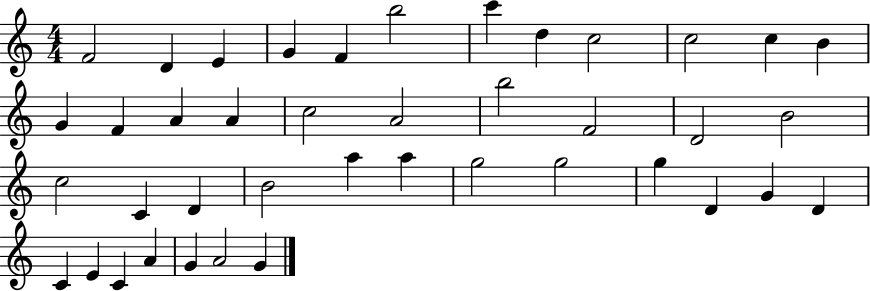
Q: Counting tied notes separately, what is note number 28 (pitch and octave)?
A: A5